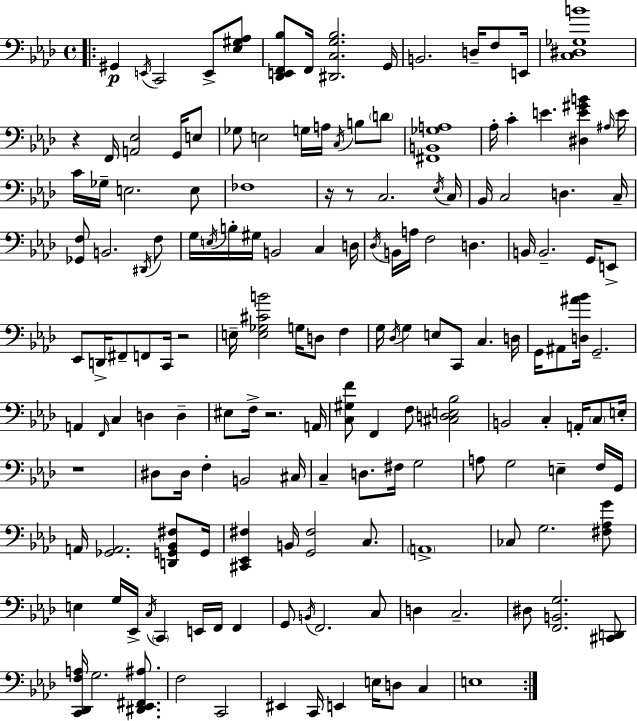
X:1
T:
M:C
L:1/8
K:Ab clef=bass
|: !p!^G,,2 {/=E,,/2} C,,4 !accent!=E,, [_E,^G,A,] | [D,,=E,,F,,B,] F,,/2 [^D,,C,G,B,]6 G,,/2 | =B,,6 !tenuto!=D,/2 F, =E,,/2 | [C,^D,_G,=B]8 |
z2 F,,/2 [=A,,E,]4 G,,/2 =E, | _G, =E,4 =G,/2 =A,/2 {/C,/2} =B, =D | [^F,,=B,,_G,=A,]8 | .A,/2 .C2 =E3 [^D,=E^G=B]2 {^A,/2} =E/2 |
C/2 !tenuto!_G,/2 =E,6 =E, | _F,8 | z/2 z C,6 {/E,/2} C,/2 | B,,/2 C,4 =D,3 !tenuto!C,/2 |
[_G,,F,] =B,,6 {/^D,,/2} F, | G,/2 {/=E,/2} .=B,/2 ^G,/2 =B,,4 C,2 =D,/2 | {/D,/2} =B,,/2 =A,/2 F,4 =D,3 | =B,,/2 !tenuto!=B,,6 G,,/2 !accent!=E,, |
E,, !accent!=D,,/2 !tenuto!^F,, =F,, C,,/2 z4 | !tenuto!=E,/2 [=E,_G,^C=B]4 =G,/2 =D, F,2 | G,/2 {/D,/2} G,2 =E, C,, C,3 =D,/2 | G,,/2 ^A,, [=D,^AB]/2 !tenuto!G,,6 |
=A,,2 {F,,/2} C,2 =D,2 !tenuto!=D,2 | ^E, !accent!F,/2 z6 =A,,/2 | [C,^G,F] F,,2 F, [^C,=D,=E,B,]4 | =B,,4 .C,2 .=A,,/2 C, .=E,/2 |
z8 | ^D, ^D,/2 .F,2 =B,,4 ^C,/2 | !tenuto!C,2 =D,3/2 ^F,/2 G,4 | =A, G,4 !tenuto!=E,2 F,/2 G,,/2 |
=A,,/2 [_G,,=A,,]6 [=D,,=G,,B,,^F,] =G,,/2 | [^C,,E,,^F,]2 =B,,/2 [G,,^F,]4 =C,3/2 | !accent!=A,,8 | _C, G,6 [^F,A,G] |
=E,2 G,/2 !accent!_E,,/2 {/C,/2} C,,2 =E,,/2 F,,/2 F,,2 | G,, {/=B,,/2} F,,6 C, | =D,2 !tenuto!C,6 | ^D, [F,,=B,,G,]6 [^C,,=D,,] |
[C,,D,,F,=A,]/2 G,6 [^D,,E,,^F,,^A,]3/2 | F,4 C,,4 | ^E,,2 C,,/2 =E,,2 =E,/2 =D, C,2 | =E,8 :|